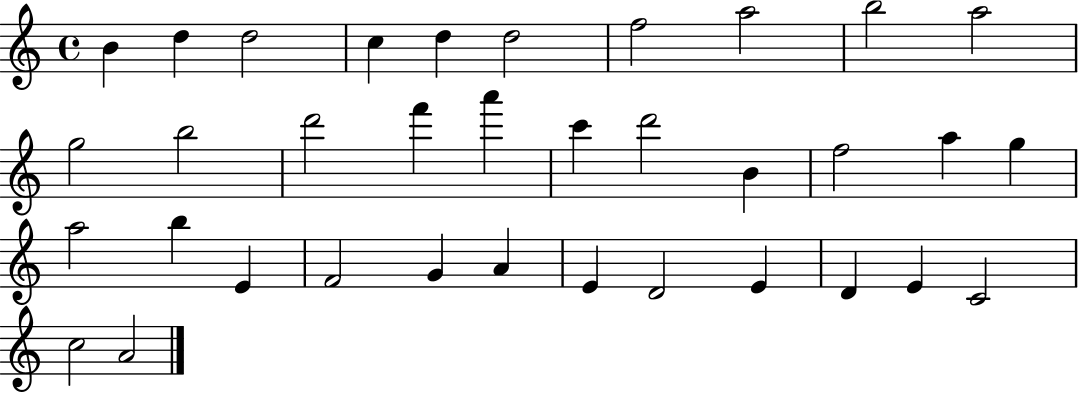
{
  \clef treble
  \time 4/4
  \defaultTimeSignature
  \key c \major
  b'4 d''4 d''2 | c''4 d''4 d''2 | f''2 a''2 | b''2 a''2 | \break g''2 b''2 | d'''2 f'''4 a'''4 | c'''4 d'''2 b'4 | f''2 a''4 g''4 | \break a''2 b''4 e'4 | f'2 g'4 a'4 | e'4 d'2 e'4 | d'4 e'4 c'2 | \break c''2 a'2 | \bar "|."
}